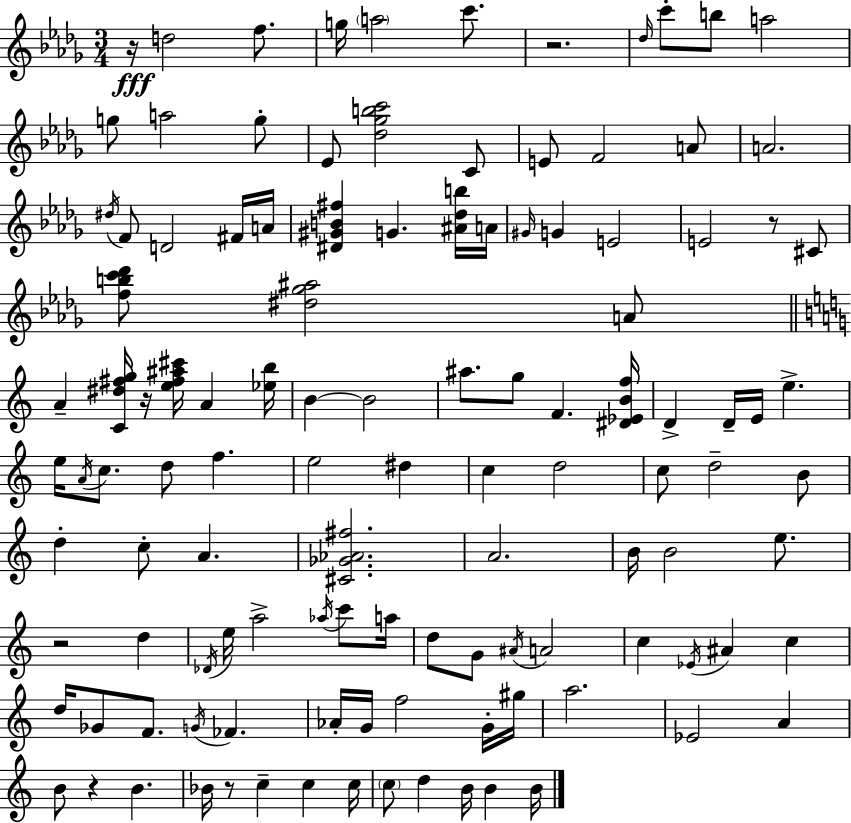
{
  \clef treble
  \numericTimeSignature
  \time 3/4
  \key bes \minor
  r16\fff d''2 f''8. | g''16 \parenthesize a''2 c'''8. | r2. | \grace { des''16 } c'''8-. b''8 a''2 | \break g''8 a''2 g''8-. | ees'8 <des'' ges'' b'' c'''>2 c'8 | e'8 f'2 a'8 | a'2. | \break \acciaccatura { dis''16 } f'8 d'2 fis'16 a'16 | <dis' gis' b' fis''>4 g'4. <ais' des'' b''>16 a'16 | \grace { gis'16 } g'4 e'2 | e'2 r8 cis'8 | \break <f'' b'' c''' des'''>8 <dis'' ges'' ais''>2 a'8 | \bar "||" \break \key a \minor a'4-- <c' dis'' fis'' g''>16 r16 <e'' fis'' ais'' cis'''>16 a'4 <ees'' b''>16 | b'4~ b'2 | ais''8. g''8 f'4. <dis' ees' b' f''>16 | d'4-> d'16-- e'16 e''4.-> | \break e''16 \acciaccatura { a'16 } c''8. d''8 f''4. | e''2 dis''4 | c''4 d''2 | c''8 d''2-- b'8 | \break d''4-. c''8-. a'4. | <cis' ges' aes' fis''>2. | a'2. | b'16 b'2 e''8. | \break r2 d''4 | \acciaccatura { des'16 } e''16 a''2-> \acciaccatura { aes''16 } c'''8 a''16 | d''8 g'8 \acciaccatura { ais'16 } a'2 | c''4 \acciaccatura { ees'16 } ais'4 c''4 | \break d''16 ges'8 f'8. \acciaccatura { g'16 } fes'4. | aes'16-. g'16 f''2 g'16-. gis''16 | a''2. | ees'2 a'4 | \break b'8 r4 b'4. | bes'16 r8 c''4-- c''4 c''16 | \parenthesize c''8 d''4 b'16 b'4 b'16 | \bar "|."
}